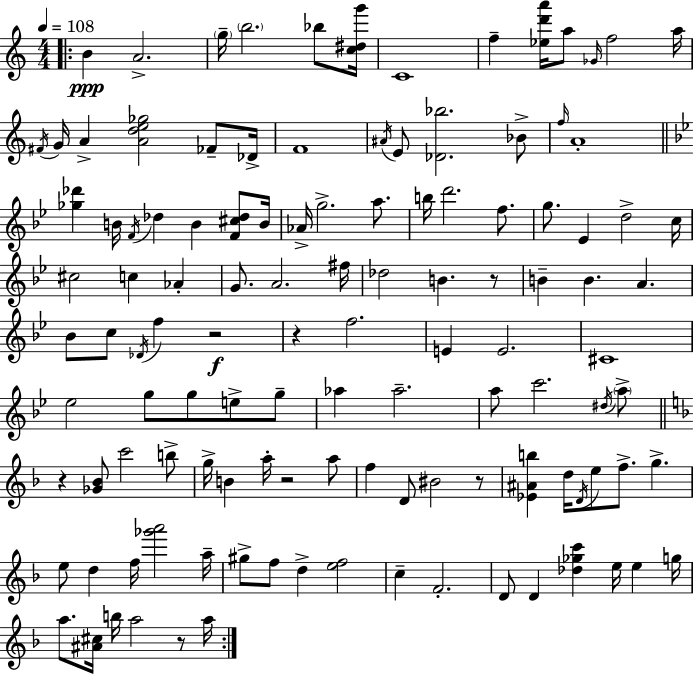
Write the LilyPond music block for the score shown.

{
  \clef treble
  \numericTimeSignature
  \time 4/4
  \key a \minor
  \tempo 4 = 108
  \repeat volta 2 { \bar ".|:" b'4\ppp a'2.-> | \parenthesize g''16-- \parenthesize b''2. bes''8 <c'' dis'' g'''>16 | c'1 | f''4-- <ees'' d''' a'''>16 a''8 \grace { ges'16 } f''2 a''16 | \break \acciaccatura { fis'16 } g'16 a'4-> <a' d'' e'' ges''>2 fes'8-- des'16-> | f'1 | \acciaccatura { ais'16 } e'8 <des' bes''>2. bes'8-> | \grace { f''16 } a'1-. | \break \bar "||" \break \key g \minor <ges'' des'''>4 b'16 \acciaccatura { f'16 } des''4 b'4 <f' cis'' des''>8 b'16 | aes'16-> g''2.-> a''8. | b''16 d'''2. f''8. | g''8. ees'4 d''2-> c''16 | \break cis''2 c''4 aes'4-. | g'8. a'2. fis''16 | des''2 b'4. r8 | b'4-- b'4. a'4. | \break bes'8 c''8 \acciaccatura { des'16 } f''4 r2\f | r4 f''2. | e'4 e'2. | cis'1 | \break ees''2 g''8 g''8 e''8-> g''8-- | aes''4 aes''2.-- | a''8 c'''2. \acciaccatura { dis''16 } \parenthesize a''8-> | \bar "||" \break \key d \minor r4 <ges' bes'>8 c'''2 b''8-> | g''16-> b'4 a''16-. r2 a''8 | f''4 d'8 bis'2 r8 | <ees' ais' b''>4 d''16 \acciaccatura { d'16 } e''8 f''8.-> g''4.-> | \break e''8 d''4 f''16 <ges''' a'''>2 a''16-- | gis''8-> f''8 d''4-> <e'' f''>2 | c''4-- f'2.-. | d'8 d'4 <des'' ges'' c'''>4 e''16 e''4 g''16 | \break a''8. <ais' cis''>16 b''16 a''2 r8 a''16 | }
}